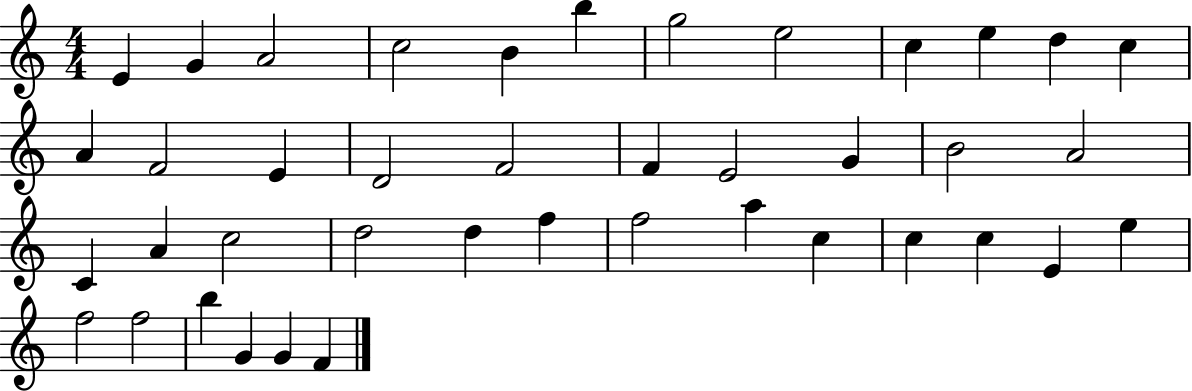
{
  \clef treble
  \numericTimeSignature
  \time 4/4
  \key c \major
  e'4 g'4 a'2 | c''2 b'4 b''4 | g''2 e''2 | c''4 e''4 d''4 c''4 | \break a'4 f'2 e'4 | d'2 f'2 | f'4 e'2 g'4 | b'2 a'2 | \break c'4 a'4 c''2 | d''2 d''4 f''4 | f''2 a''4 c''4 | c''4 c''4 e'4 e''4 | \break f''2 f''2 | b''4 g'4 g'4 f'4 | \bar "|."
}